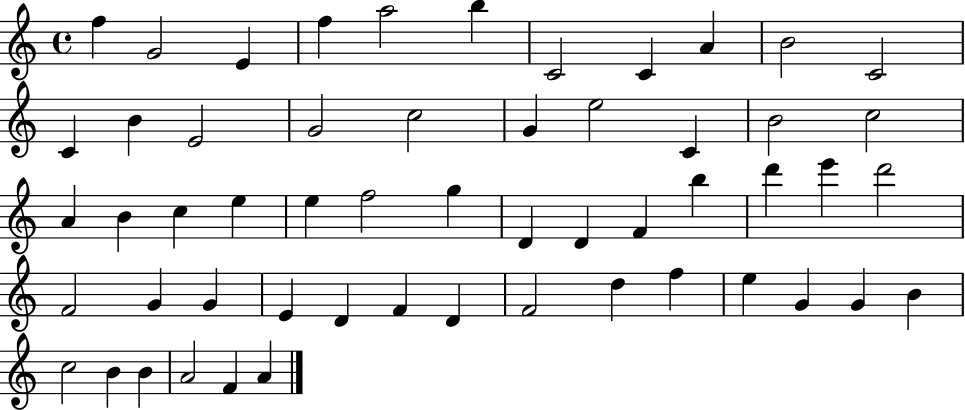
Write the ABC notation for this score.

X:1
T:
M:C
L:1/8
K:C
f2 G4 E2 | f2 a4 b2 | C4 C2 A2 | B4 C4 |
C2 B2 E4 | G4 c4 | G2 e4 C2 | B4 c4 |
A2 B2 c2 e2 | e2 f4 g2 | D2 D2 F2 b2 | d'2 e'2 d'4 |
F4 G2 G2 | E2 D2 F2 D2 | F4 d2 f2 | e2 G2 G2 B2 |
c4 B2 B2 | A4 F2 A2 |]